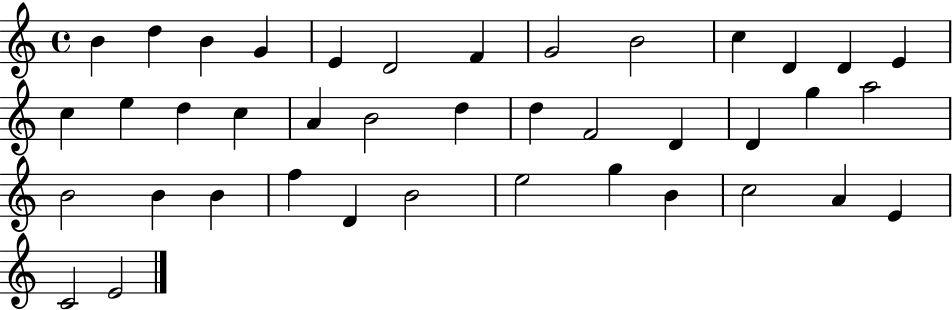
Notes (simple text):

B4/q D5/q B4/q G4/q E4/q D4/h F4/q G4/h B4/h C5/q D4/q D4/q E4/q C5/q E5/q D5/q C5/q A4/q B4/h D5/q D5/q F4/h D4/q D4/q G5/q A5/h B4/h B4/q B4/q F5/q D4/q B4/h E5/h G5/q B4/q C5/h A4/q E4/q C4/h E4/h